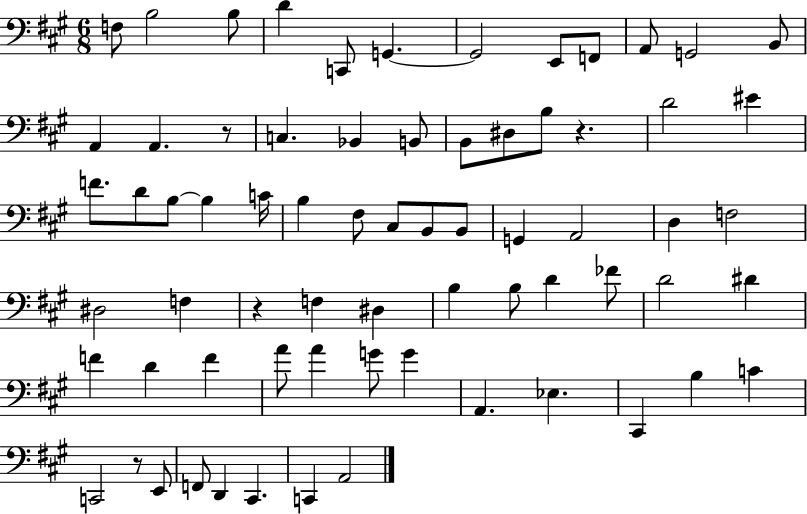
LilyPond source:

{
  \clef bass
  \numericTimeSignature
  \time 6/8
  \key a \major
  f8 b2 b8 | d'4 c,8 g,4.~ | g,2 e,8 f,8 | a,8 g,2 b,8 | \break a,4 a,4. r8 | c4. bes,4 b,8 | b,8 dis8 b8 r4. | d'2 eis'4 | \break f'8. d'8 b8~ b4 c'16 | b4 fis8 cis8 b,8 b,8 | g,4 a,2 | d4 f2 | \break dis2 f4 | r4 f4 dis4 | b4 b8 d'4 fes'8 | d'2 dis'4 | \break f'4 d'4 f'4 | a'8 a'4 g'8 g'4 | a,4. ees4. | cis,4 b4 c'4 | \break c,2 r8 e,8 | f,8 d,4 cis,4. | c,4 a,2 | \bar "|."
}